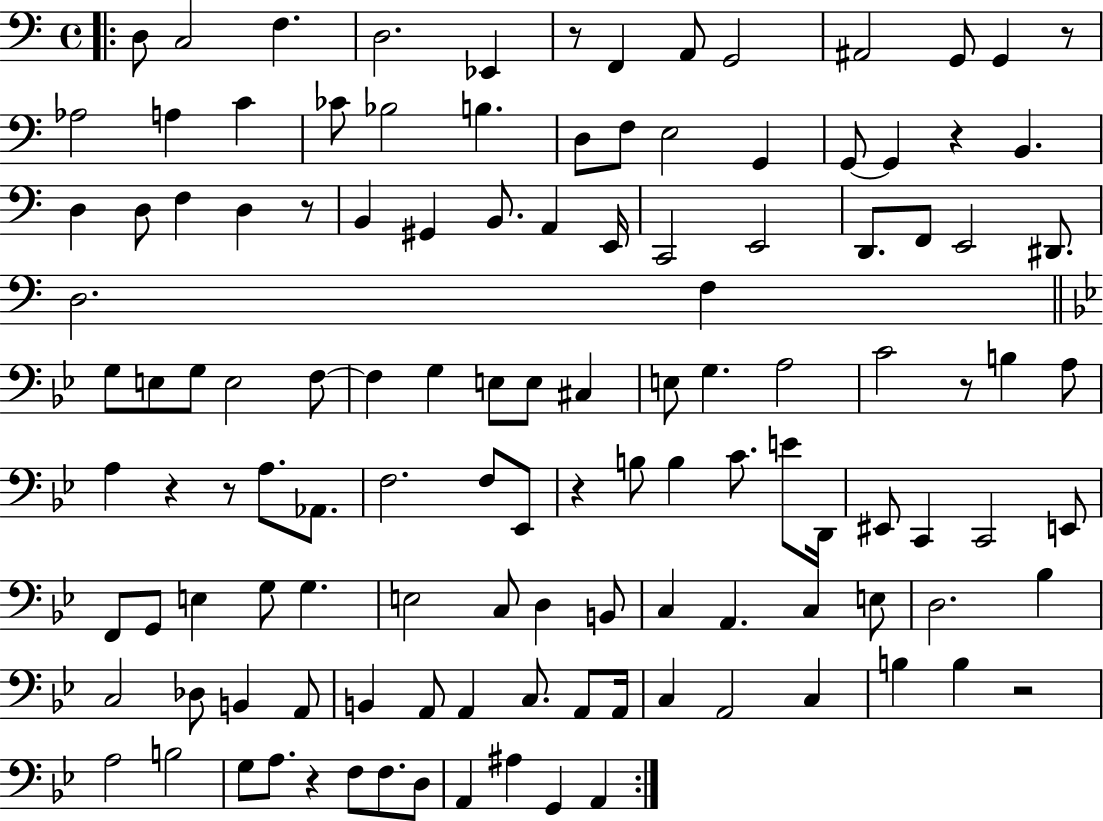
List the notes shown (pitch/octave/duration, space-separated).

D3/e C3/h F3/q. D3/h. Eb2/q R/e F2/q A2/e G2/h A#2/h G2/e G2/q R/e Ab3/h A3/q C4/q Cb4/e Bb3/h B3/q. D3/e F3/e E3/h G2/q G2/e G2/q R/q B2/q. D3/q D3/e F3/q D3/q R/e B2/q G#2/q B2/e. A2/q E2/s C2/h E2/h D2/e. F2/e E2/h D#2/e. D3/h. F3/q G3/e E3/e G3/e E3/h F3/e F3/q G3/q E3/e E3/e C#3/q E3/e G3/q. A3/h C4/h R/e B3/q A3/e A3/q R/q R/e A3/e. Ab2/e. F3/h. F3/e Eb2/e R/q B3/e B3/q C4/e. E4/e D2/s E#2/e C2/q C2/h E2/e F2/e G2/e E3/q G3/e G3/q. E3/h C3/e D3/q B2/e C3/q A2/q. C3/q E3/e D3/h. Bb3/q C3/h Db3/e B2/q A2/e B2/q A2/e A2/q C3/e. A2/e A2/s C3/q A2/h C3/q B3/q B3/q R/h A3/h B3/h G3/e A3/e. R/q F3/e F3/e. D3/e A2/q A#3/q G2/q A2/q